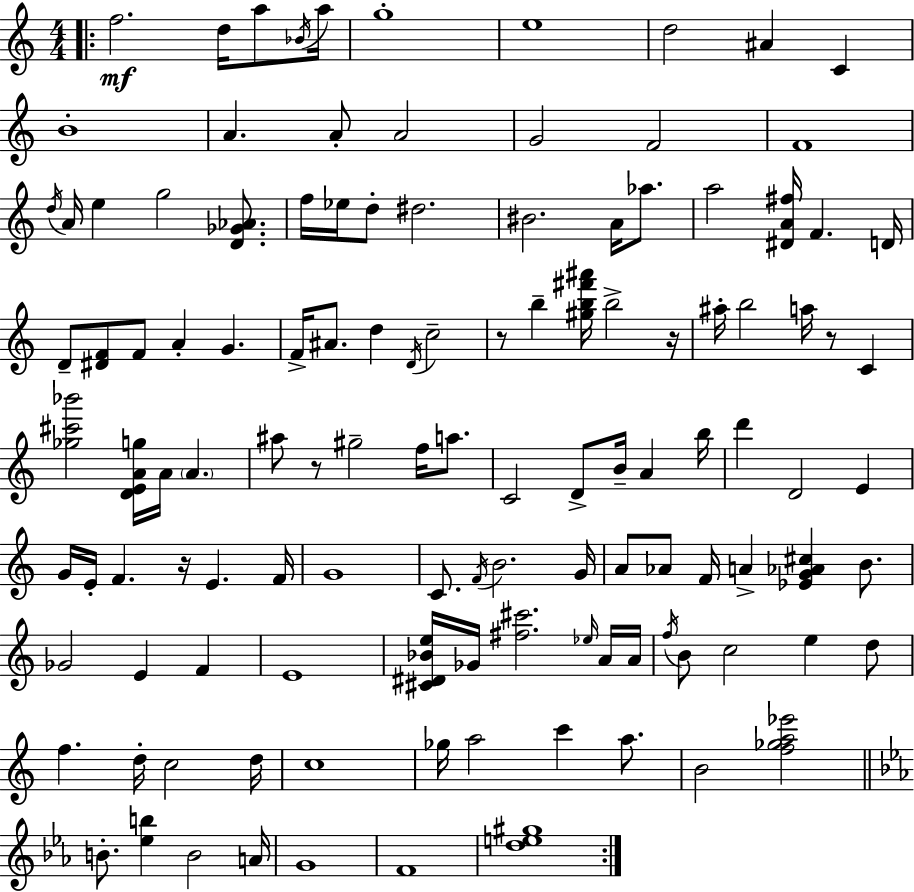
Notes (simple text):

F5/h. D5/s A5/e {Bb4/s} A5/s G5/w E5/w D5/h A#4/q C4/q B4/w A4/q. A4/e A4/h G4/h F4/h F4/w {D5/s} A4/s E5/q G5/h [D4,Gb4,Ab4]/e. F5/s Eb5/s D5/e D#5/h. B#4/h. A4/s Ab5/e. A5/h [D#4,A4,F#5]/s F4/q. D4/s D4/e [D#4,F4]/e F4/e A4/q G4/q. F4/s A#4/e. D5/q {D4/s} C5/h R/e B5/q [G#5,B5,F#6,A#6]/s B5/h R/s A#5/s B5/h A5/s R/e C4/q [Gb5,C#6,Bb6]/h [D4,E4,A4,G5]/s A4/s A4/q. A#5/e R/e G#5/h F5/s A5/e. C4/h D4/e B4/s A4/q B5/s D6/q D4/h E4/q G4/s E4/s F4/q. R/s E4/q. F4/s G4/w C4/e. {F4/s} B4/h. G4/s A4/e Ab4/e F4/s A4/q [Eb4,G4,Ab4,C#5]/q B4/e. Gb4/h E4/q F4/q E4/w [C#4,D#4,Bb4,E5]/s Gb4/s [F#5,C#6]/h. {Eb5/s} A4/s A4/s {F5/s} B4/e C5/h E5/q D5/e F5/q. D5/s C5/h D5/s C5/w Gb5/s A5/h C6/q A5/e. B4/h [F5,Gb5,A5,Eb6]/h B4/e. [Eb5,B5]/q B4/h A4/s G4/w F4/w [D5,E5,G#5]/w